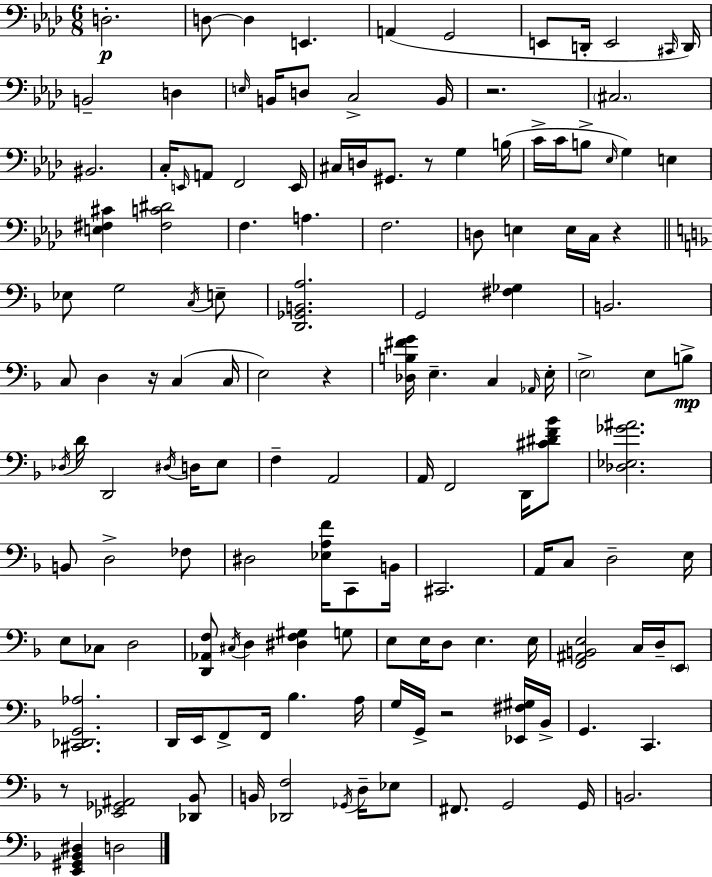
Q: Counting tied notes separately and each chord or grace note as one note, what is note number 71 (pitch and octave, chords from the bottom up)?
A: D3